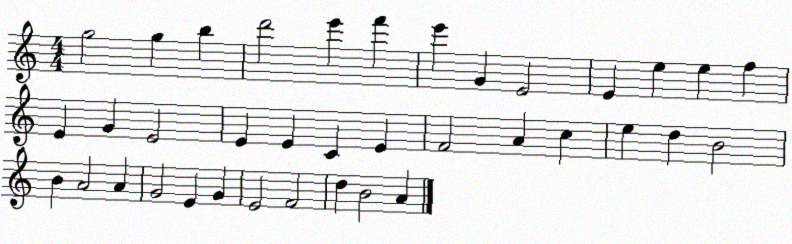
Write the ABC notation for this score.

X:1
T:
M:4/4
L:1/8
K:C
g4 g2 b2 | d'4 e'2 f'2 | e'2 G2 E4 | E2 e2 e2 f2 |
E2 G2 E4 | E2 E2 C2 E2 | F4 A2 c2 | e2 d2 B4 |
B2 A4 A2 | G4 E2 G2 | E4 F4 | d2 B4 A2 |]